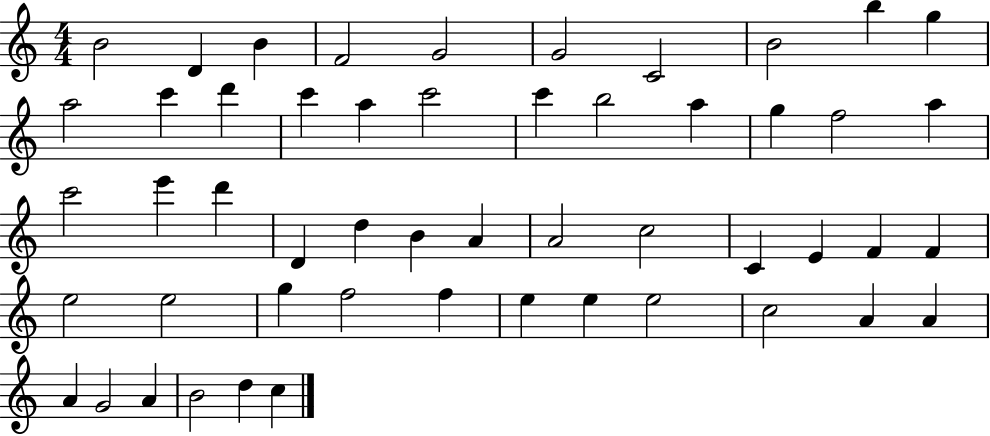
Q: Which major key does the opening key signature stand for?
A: C major